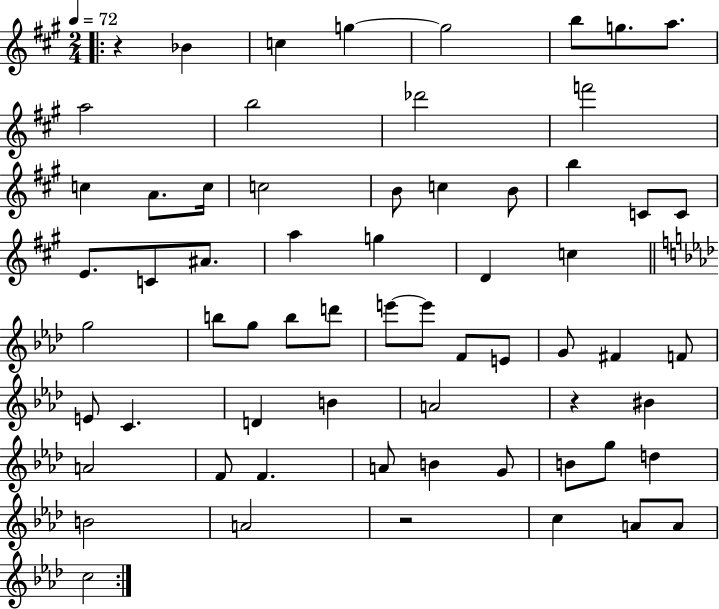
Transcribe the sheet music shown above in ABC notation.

X:1
T:
M:2/4
L:1/8
Q:1/4=72
K:A
|: z2 _B2 | =c2 =g2- | =g4 | b =g3/2 a3/2 |
a4 | b4 | _d'4 | =f'4 |
=c2 A3/2 =c/2 | =c4 | B =c2 B | b2 =C =C |
E3/2 =C ^A3/2 | a2 =g2 | D2 =c2 ||
K:Fm
g4 | =b g =b =d' | =e'- =e' F =E | G ^F2 =F |
=E C3 | =D2 =B2 | =A4 | z2 ^B2 |
=A4 | F F3 | =A =B2 G | =B g =d2 |
=B4 | =A4 | z4 | c2 =A =A |
c4 :|